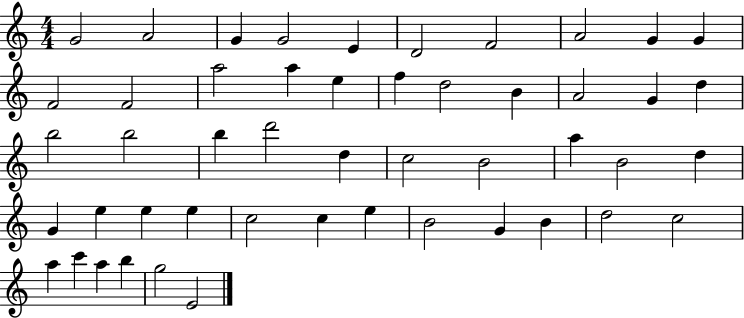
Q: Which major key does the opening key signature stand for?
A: C major